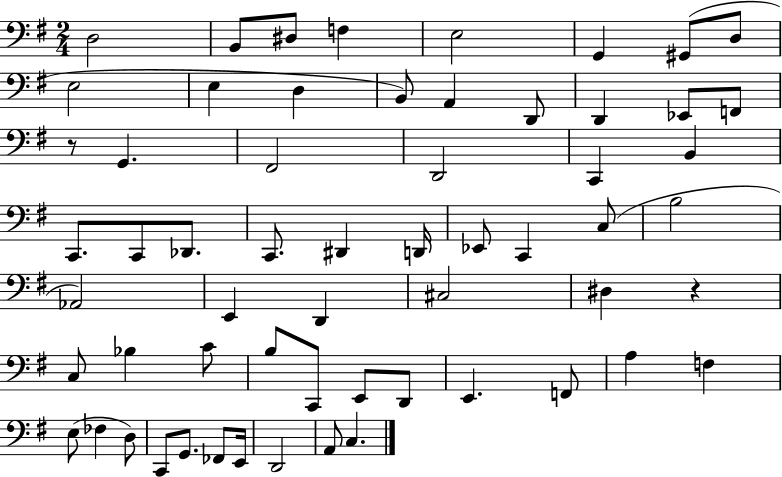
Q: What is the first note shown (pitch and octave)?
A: D3